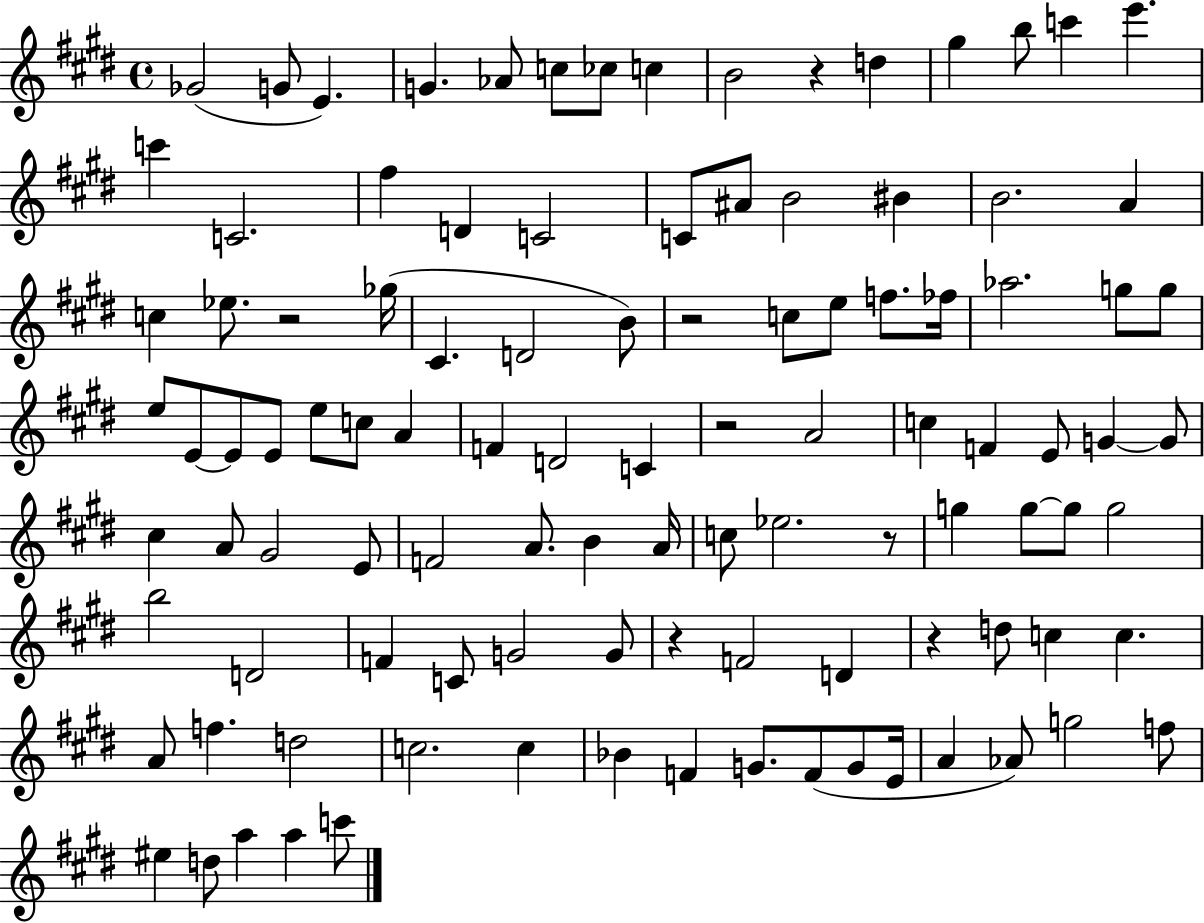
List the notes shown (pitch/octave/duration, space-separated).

Gb4/h G4/e E4/q. G4/q. Ab4/e C5/e Cb5/e C5/q B4/h R/q D5/q G#5/q B5/e C6/q E6/q. C6/q C4/h. F#5/q D4/q C4/h C4/e A#4/e B4/h B#4/q B4/h. A4/q C5/q Eb5/e. R/h Gb5/s C#4/q. D4/h B4/e R/h C5/e E5/e F5/e. Fb5/s Ab5/h. G5/e G5/e E5/e E4/e E4/e E4/e E5/e C5/e A4/q F4/q D4/h C4/q R/h A4/h C5/q F4/q E4/e G4/q G4/e C#5/q A4/e G#4/h E4/e F4/h A4/e. B4/q A4/s C5/e Eb5/h. R/e G5/q G5/e G5/e G5/h B5/h D4/h F4/q C4/e G4/h G4/e R/q F4/h D4/q R/q D5/e C5/q C5/q. A4/e F5/q. D5/h C5/h. C5/q Bb4/q F4/q G4/e. F4/e G4/e E4/s A4/q Ab4/e G5/h F5/e E#5/q D5/e A5/q A5/q C6/e